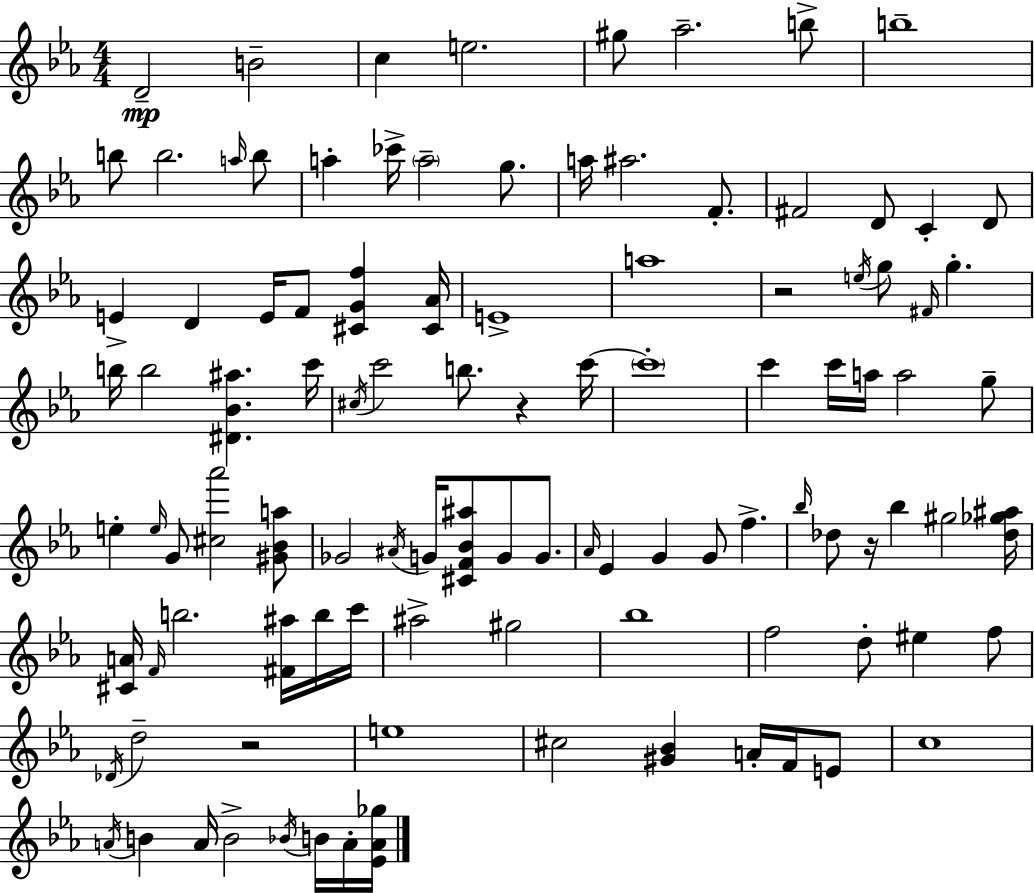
X:1
T:
M:4/4
L:1/8
K:Eb
!mp!!tenuto!D4 !tenuto!=B4 | c2 =e6 | ^g !tenuto!a6 !accent!=b | !tenuto!=b8 |
=b =b6 {=a/2} =b | .=a2 !accent!_c'/2 !tenuto!=a4 g3/2 | =a/2 ^a6 .F3/2 | ^F4 D .C2 D |
!accent!=E2 D2 =E/2 F [^CGf]2 [^CA]/2 | !accent!=E8 | =a8 | z4 {/=e/2} g {^F/2} .g3 |
=b/2 =b4 [^D_B^a]3 c'/2 | {/^c/2} =c'4 =b3/2 z2 =c'/2- | .c'8 | c'2 c'/2 =a/2 =a4 !tenuto!g |
.=e2 {=e/2} G [^ca']4 [^GB=a] | _G4 {/^A/2} =G/2 [^CFB^a] =G =G3/2 | {A/2} E2 G2 G !accent!f3 | {b/2} _d z/2 b2 ^g4 [_d_g^a]/2 |
[^C=A]/2 {F/2} =b6 [^F^a]/2 =b/2 =c'/2 | !accent!^a4 ^g4 | b8 | f4 .d ^e2 f |
{/_D/2} !tenuto!=d4 z4 | =e8 | ^c4 [^GB]2 .=A/2 F/2 =E | c8 |
{/=A/2} =B2 =A/2 !accent!=B4 {/_B/2} =B/2 .=A/2 [E=A_g]/2 |]